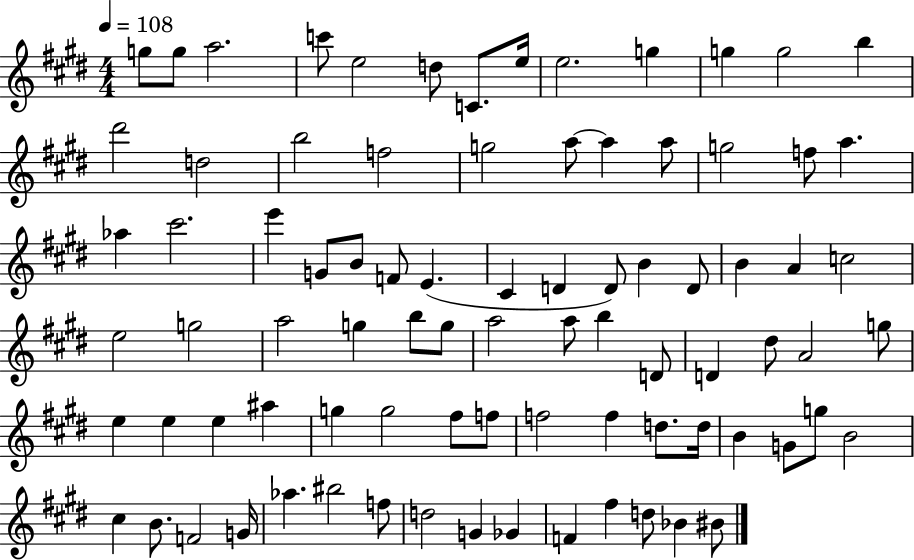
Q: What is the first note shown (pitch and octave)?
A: G5